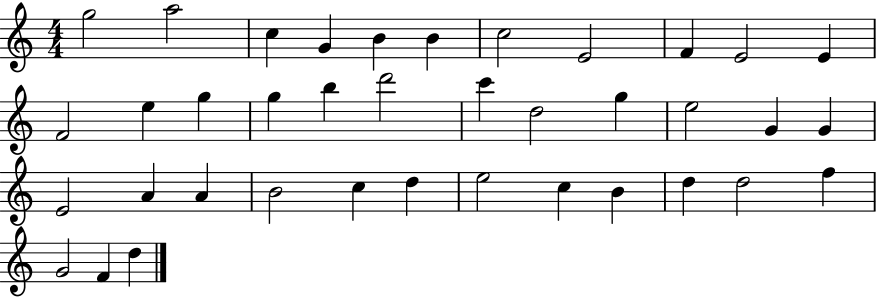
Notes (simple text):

G5/h A5/h C5/q G4/q B4/q B4/q C5/h E4/h F4/q E4/h E4/q F4/h E5/q G5/q G5/q B5/q D6/h C6/q D5/h G5/q E5/h G4/q G4/q E4/h A4/q A4/q B4/h C5/q D5/q E5/h C5/q B4/q D5/q D5/h F5/q G4/h F4/q D5/q